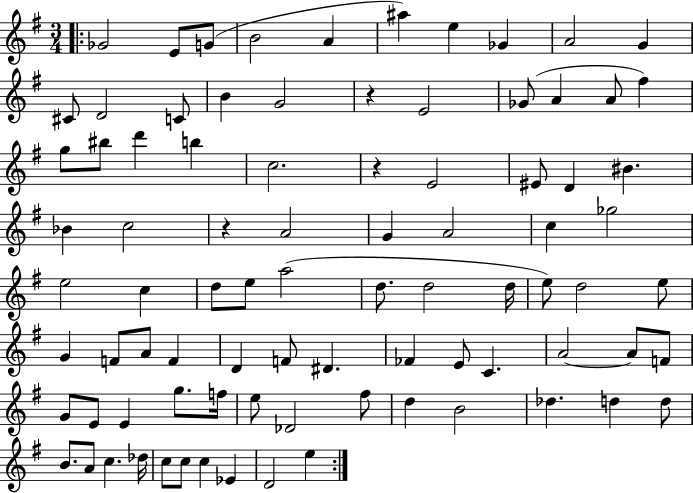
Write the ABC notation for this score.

X:1
T:
M:3/4
L:1/8
K:G
|: _G4 E (=G | B4 A2 | ^a2) e2 _G2 | A4 G2 |
^C D4 =C | B2 G4 | z2 E4 | (_G A2 A f2) |
g ^b d'2 =b2 | c6 | z2 E4 | ^E D2 ^B3 |
_B2 c4 | z2 A4 | G2 A4 | c2 _g4 |
e4 c2 | d e (a4 | d3/2 d4 d/2 | e) d4 e |
G2 =F A =F2 | D2 =F ^D3 | _F2 E C3 | A4- A =F |
G E E2 g3/2 =f/2 | e _D4 f | d2 B4 | _d3 =d2 =d |
B3/2 A c3 _d/2 | c c c2 _E2 | D4 e2 :|